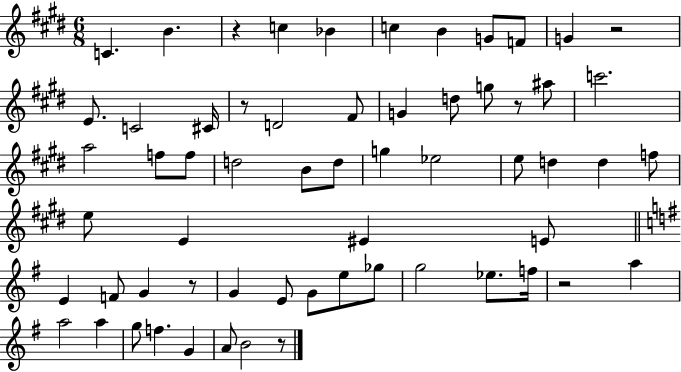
X:1
T:
M:6/8
L:1/8
K:E
=C3 B3 | z2 =c2 _B2 | =c2 B2 =G =F | =G2 z4 |
E3/2 =C4 ^C/2 | z =D4 F | =G2 =d =g z ^a | =c'6 |
a4 =f =f | =d4 B =d | =g2 _e4 | e =d2 =d2 =f |
e E2 ^E2 =E ||
K:Em
E2 =F G2 z | G2 E G e _g | g4 _e3/2 =f/2 | z4 a2 |
a4 a2 | g =f3 G2 | A B4 z |]